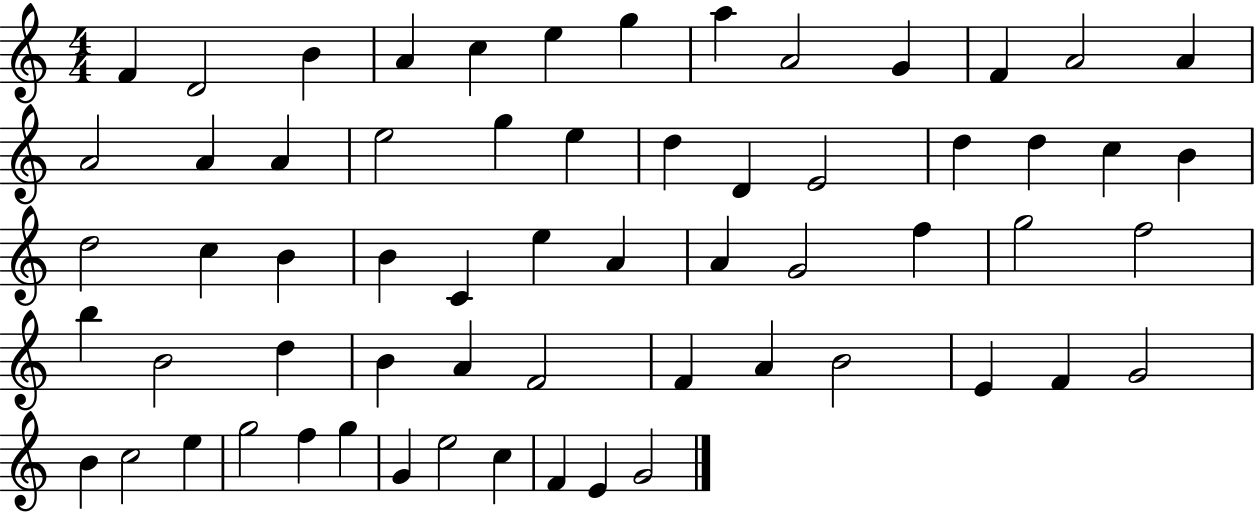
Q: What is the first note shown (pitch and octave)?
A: F4